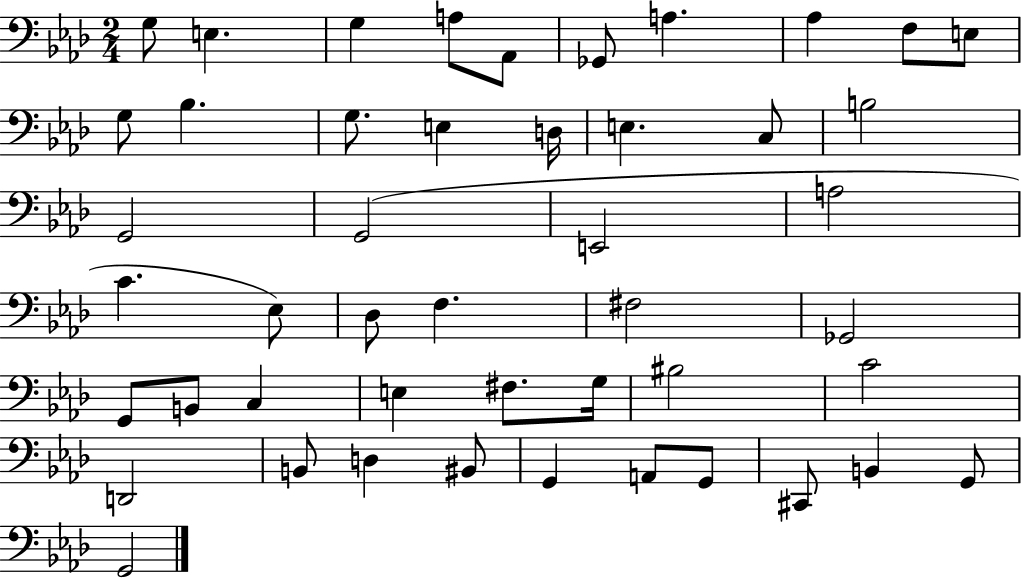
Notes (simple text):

G3/e E3/q. G3/q A3/e Ab2/e Gb2/e A3/q. Ab3/q F3/e E3/e G3/e Bb3/q. G3/e. E3/q D3/s E3/q. C3/e B3/h G2/h G2/h E2/h A3/h C4/q. Eb3/e Db3/e F3/q. F#3/h Gb2/h G2/e B2/e C3/q E3/q F#3/e. G3/s B#3/h C4/h D2/h B2/e D3/q B#2/e G2/q A2/e G2/e C#2/e B2/q G2/e G2/h